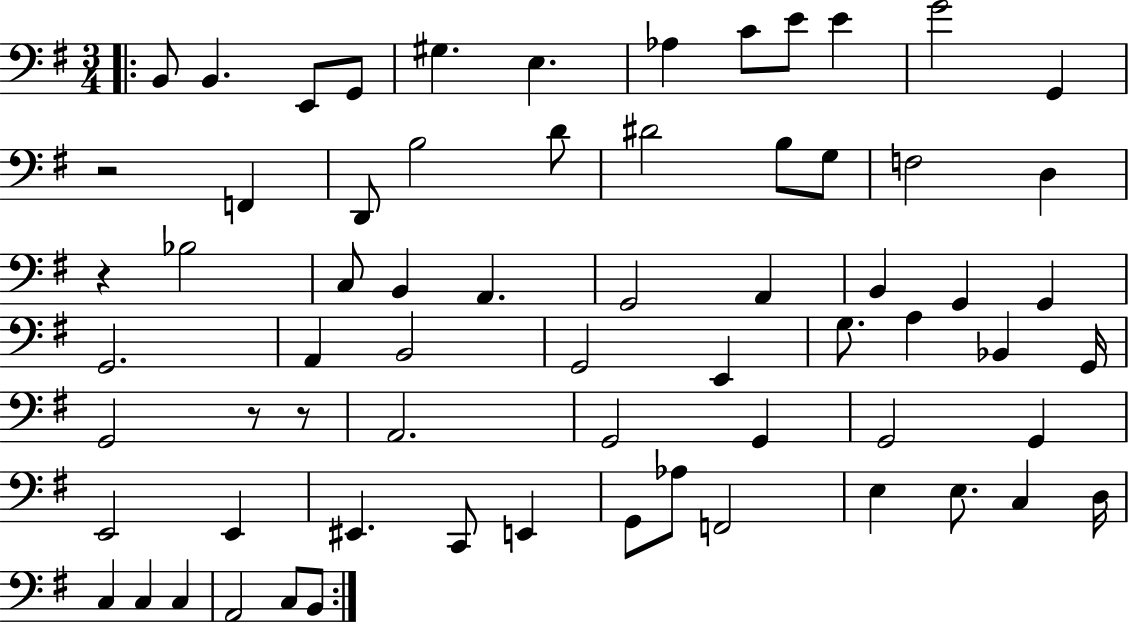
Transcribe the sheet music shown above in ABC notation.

X:1
T:
M:3/4
L:1/8
K:G clef=bass
|: B,, B,,3 E,, G,, | ^G,3 E,3 | _A,2 C E E2 | G4 G,,2 |
z4 =F,,2 | D,, B,4 D | ^D4 B, G, | =F,4 D,2 |
z2 _B,4 | C, B,,2 A,,3 | G,,4 A,,2 | B,,2 G,,2 G,,2 |
G,,6 | A,,2 B,,4 | G,,4 E,,2 | G,3/2 A,2 _B,,2 G,,/2 |
G,,4 z z | A,,6 | G,,4 G,,2 | G,,4 G,,2 |
E,,4 E,,2 | ^E,,3 C,, =E,,2 | G,, _A, =F,,4 | E,2 E,3/2 C,2 D,/2 |
C,2 C,2 C,2 | A,,4 C, B,, :|